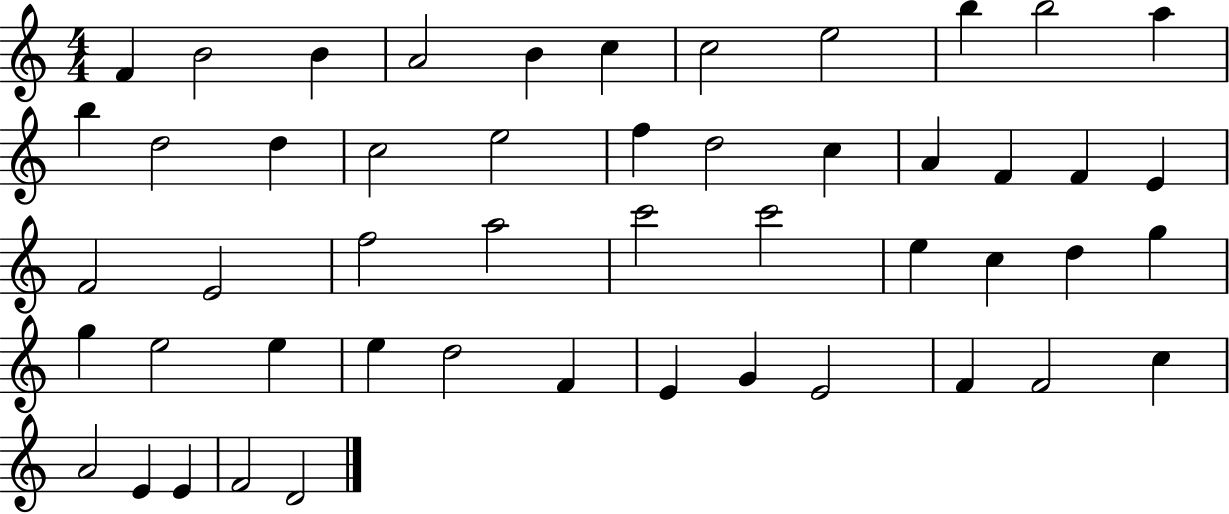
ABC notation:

X:1
T:
M:4/4
L:1/8
K:C
F2 B4 B2 | A4 B2 c2 | c4 e4 | b2 b4 a2 |
b2 d4 d2 | c4 e4 | f2 d4 c2 | A2 F2 F2 E2 |
F4 E4 | f4 a4 | c'4 c'4 | e2 c2 d2 g2 |
g2 e4 e2 | e2 d4 F2 | E2 G2 E4 | F2 F4 c2 |
A4 E2 E2 | F4 D4 |]